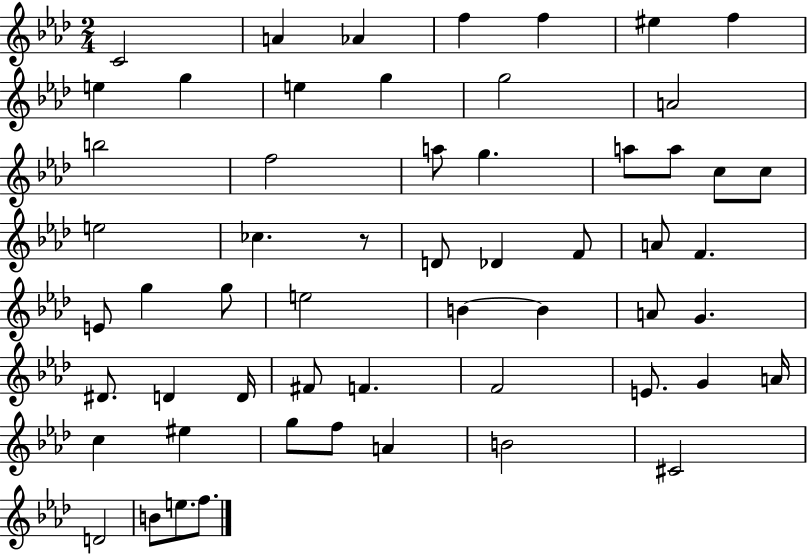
X:1
T:
M:2/4
L:1/8
K:Ab
C4 | =A2 _A2 | f2 f2 | ^e2 f2 |
=e2 g2 | =e2 g2 | g4 | =A4 |
=b4 | f4 | =a g3 | =a =a c c |
=e4 | _c3 z | =D _D2 F | =A F3 |
=E g2 g | =e4 | =B2- =B2 | =A G3 |
^D3/2 =D2 =D/2 | ^F =F3 | F4 | =E3/2 G2 =A/2 |
c2 ^e2 | g f =A2 | =B4 | ^C4 |
=D4 | =B =e3/2 f3/2 |]